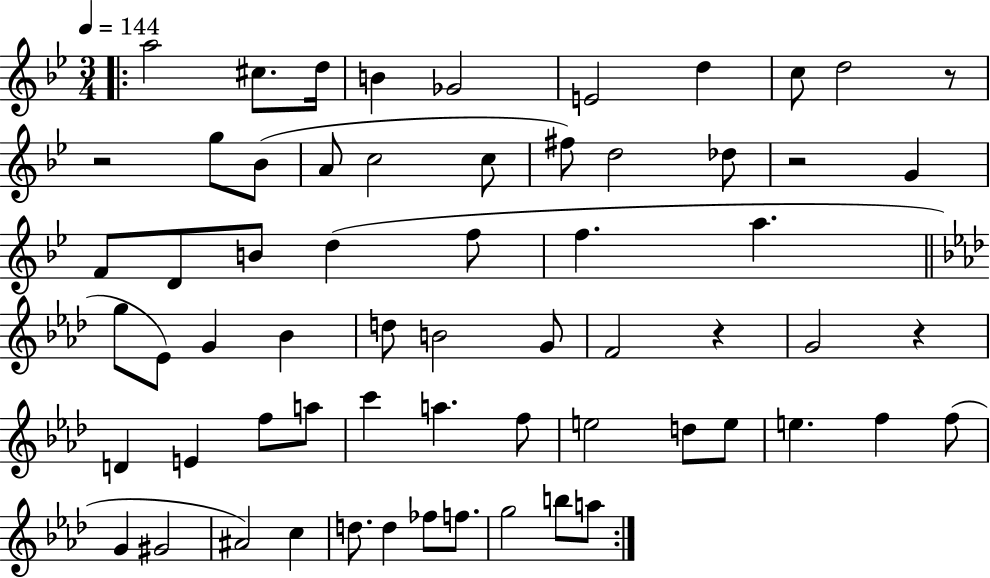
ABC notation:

X:1
T:
M:3/4
L:1/8
Q:1/4=144
K:Bb
|: a4 ^c3/2 d/2 | =B2 _G4 | =E4 d2 | c d4 z |
z4 g (B | A c4 c | ^f) d4 _d | z4 G2 |
F D =B (d2 f | f3 a3 ||
K:Fm
g E) G2 B2 | =d =B4 G | F4 z2 | G4 z2 |
=D2 =E2 f =a | c'2 =a3 f | =e4 =d =e | =e3 f2 (f |
G2 ^G4 | ^A4) c2 | =d3/2 =d2 _f =f3/2 | g4 =b =a :|